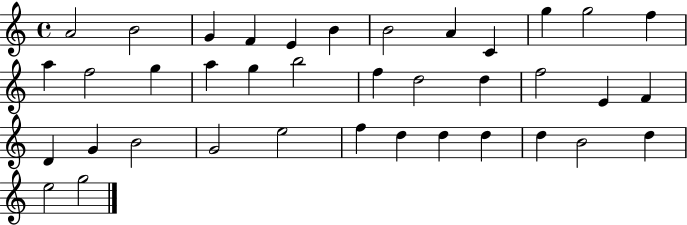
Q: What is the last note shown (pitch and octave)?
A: G5